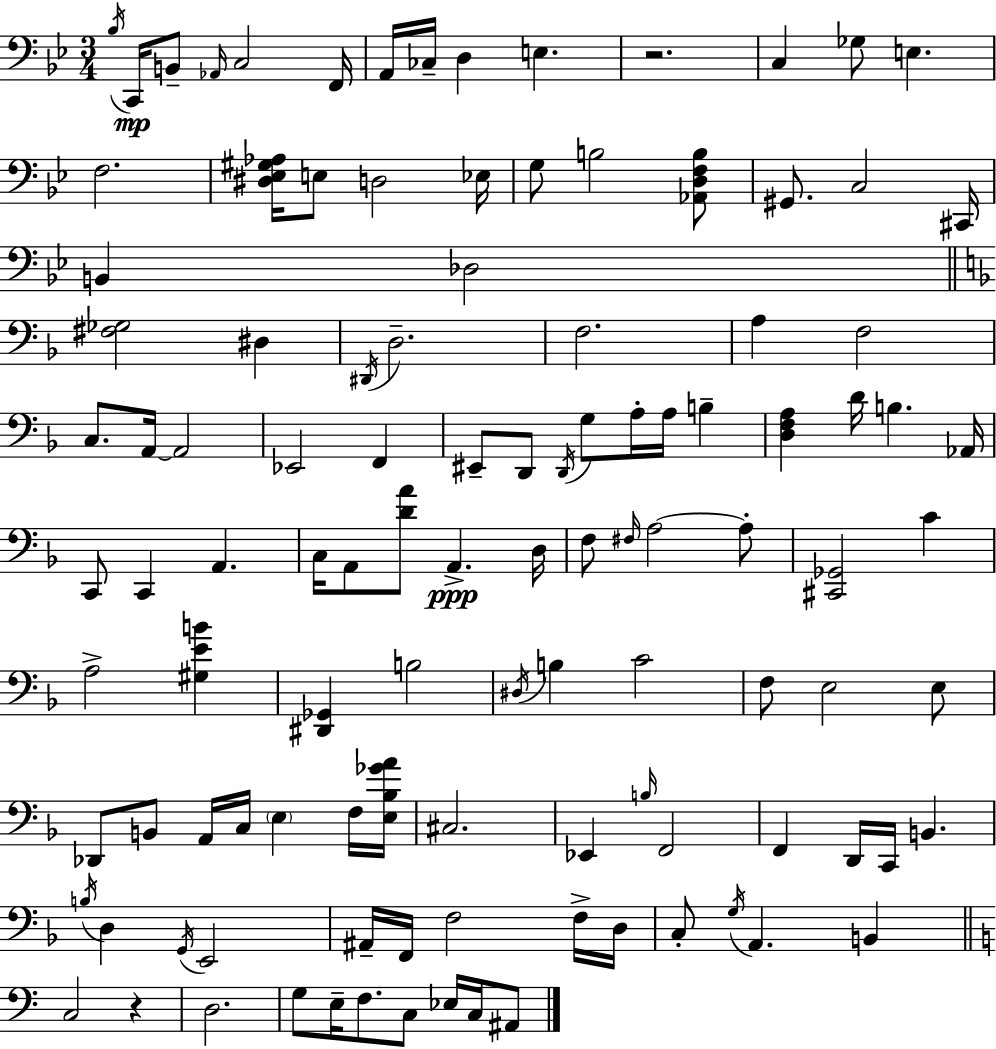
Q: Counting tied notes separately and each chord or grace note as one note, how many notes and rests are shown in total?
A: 112